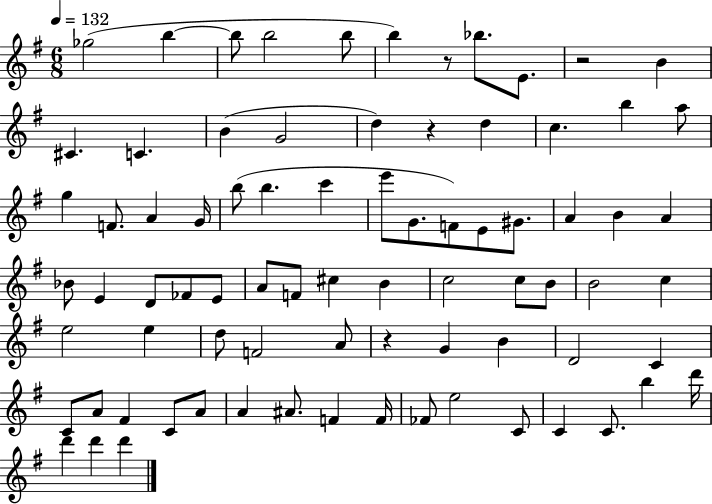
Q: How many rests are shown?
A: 4